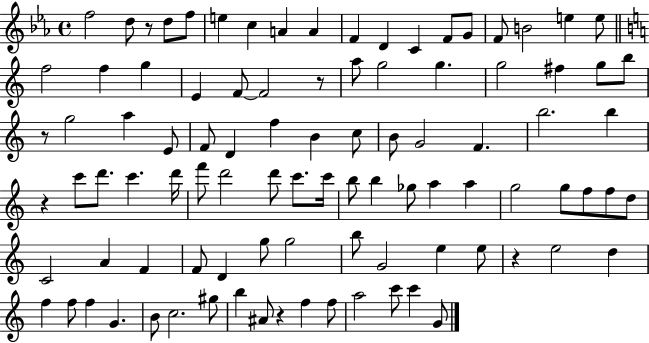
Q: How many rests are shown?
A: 6